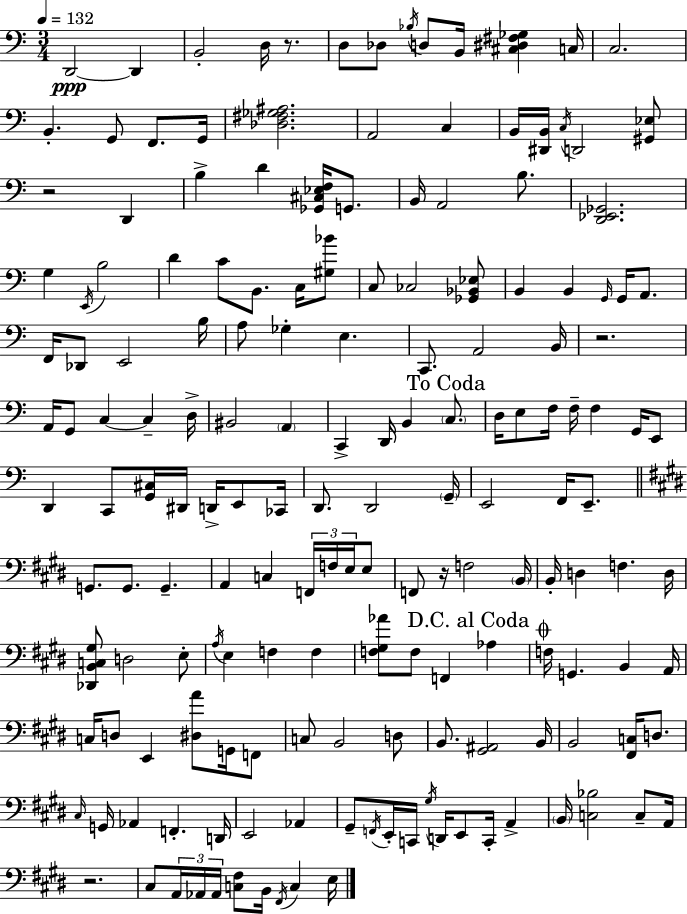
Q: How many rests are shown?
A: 5